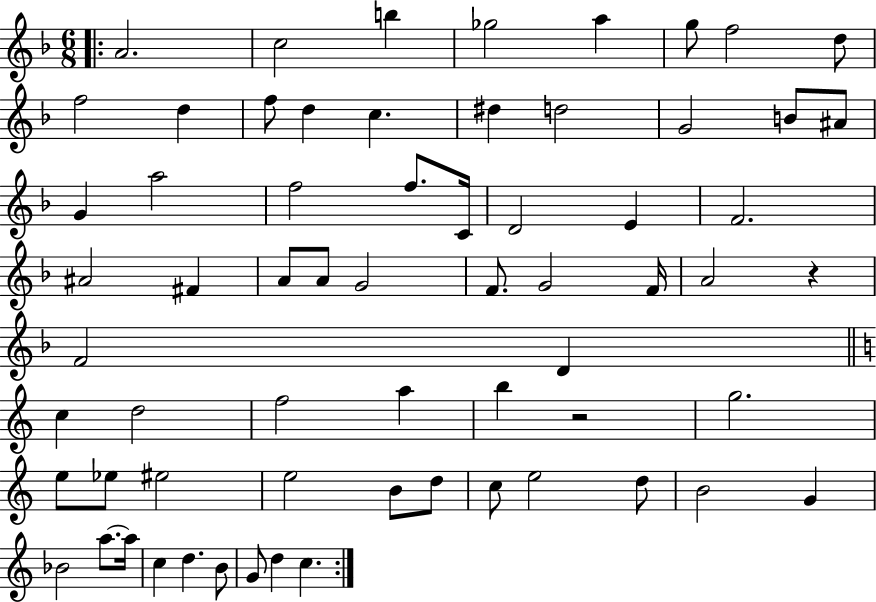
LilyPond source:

{
  \clef treble
  \numericTimeSignature
  \time 6/8
  \key f \major
  \repeat volta 2 { \bar ".|:" a'2. | c''2 b''4 | ges''2 a''4 | g''8 f''2 d''8 | \break f''2 d''4 | f''8 d''4 c''4. | dis''4 d''2 | g'2 b'8 ais'8 | \break g'4 a''2 | f''2 f''8. c'16 | d'2 e'4 | f'2. | \break ais'2 fis'4 | a'8 a'8 g'2 | f'8. g'2 f'16 | a'2 r4 | \break f'2 d'4 | \bar "||" \break \key c \major c''4 d''2 | f''2 a''4 | b''4 r2 | g''2. | \break e''8 ees''8 eis''2 | e''2 b'8 d''8 | c''8 e''2 d''8 | b'2 g'4 | \break bes'2 a''8.~ a''16 | c''4 d''4. b'8 | g'8 d''4 c''4. | }
}